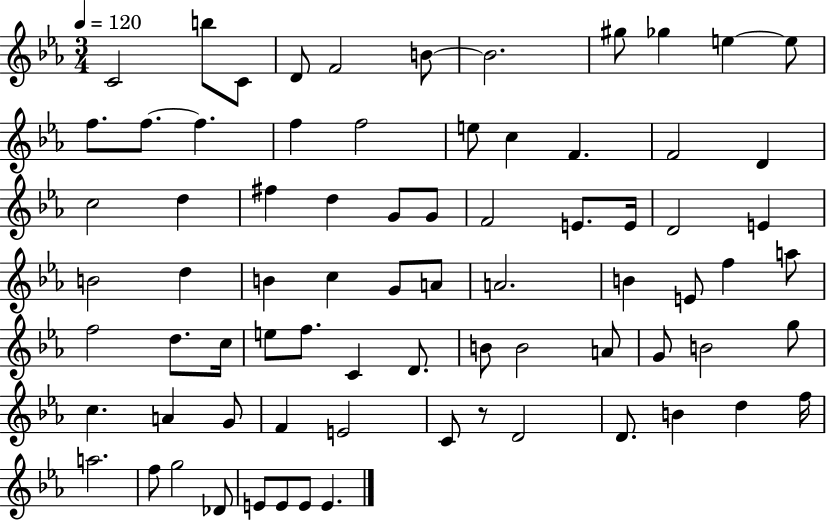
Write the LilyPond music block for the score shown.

{
  \clef treble
  \numericTimeSignature
  \time 3/4
  \key ees \major
  \tempo 4 = 120
  c'2 b''8 c'8 | d'8 f'2 b'8~ | b'2. | gis''8 ges''4 e''4~ e''8 | \break f''8. f''8.~ f''4. | f''4 f''2 | e''8 c''4 f'4. | f'2 d'4 | \break c''2 d''4 | fis''4 d''4 g'8 g'8 | f'2 e'8. e'16 | d'2 e'4 | \break b'2 d''4 | b'4 c''4 g'8 a'8 | a'2. | b'4 e'8 f''4 a''8 | \break f''2 d''8. c''16 | e''8 f''8. c'4 d'8. | b'8 b'2 a'8 | g'8 b'2 g''8 | \break c''4. a'4 g'8 | f'4 e'2 | c'8 r8 d'2 | d'8. b'4 d''4 f''16 | \break a''2. | f''8 g''2 des'8 | e'8 e'8 e'8 e'4. | \bar "|."
}